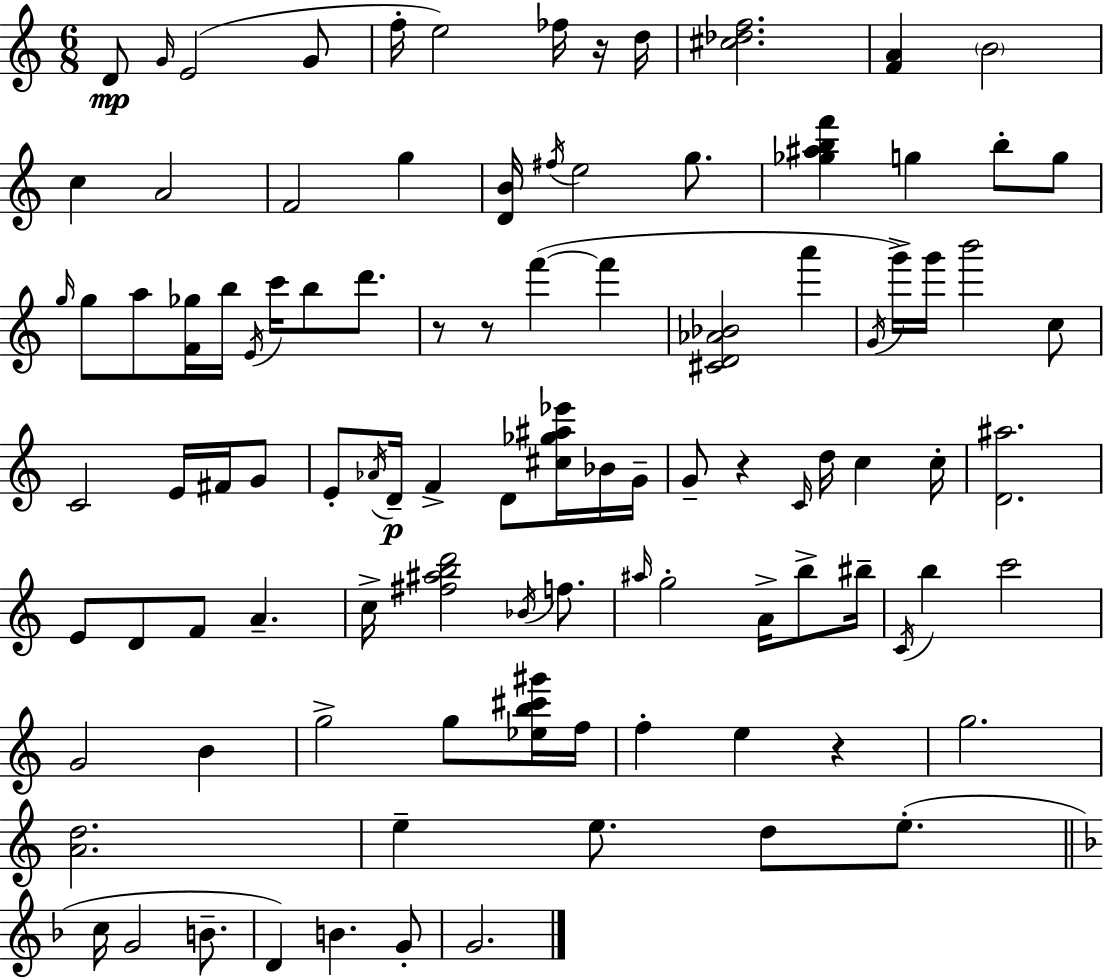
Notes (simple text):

D4/e {G4/s} E4/h G4/e F5/s E5/h Fb5/s R/s D5/s [C#5,Db5,F5]/h. [F4,A4]/q B4/h C5/q A4/h F4/h G5/q [D4,B4]/s {F#5/s} E5/h G5/e. [Gb5,A#5,B5,F6]/q G5/q B5/e G5/e {G5/s} G5/e A5/e [F4,Gb5]/s B5/s {E4/s} C6/s B5/e D6/e. R/e R/e F6/q F6/q [C#4,D4,Ab4,Bb4]/h A6/q {G4/s} G6/s G6/s B6/h C5/e C4/h E4/s F#4/s G4/e E4/e {Ab4/s} D4/s F4/q D4/e [C#5,Gb5,A#5,Eb6]/s Bb4/s G4/s G4/e R/q {C4/s} D5/s C5/q C5/s [D4,A#5]/h. E4/e D4/e F4/e A4/q. C5/s [F#5,A#5,B5,D6]/h {Bb4/s} F5/e. {A#5/s} G5/h A4/s B5/e B#5/s {C4/s} B5/q C6/h G4/h B4/q G5/h G5/e [Eb5,B5,C#6,G#6]/s F5/s F5/q E5/q R/q G5/h. [A4,D5]/h. E5/q E5/e. D5/e E5/e. C5/s G4/h B4/e. D4/q B4/q. G4/e G4/h.